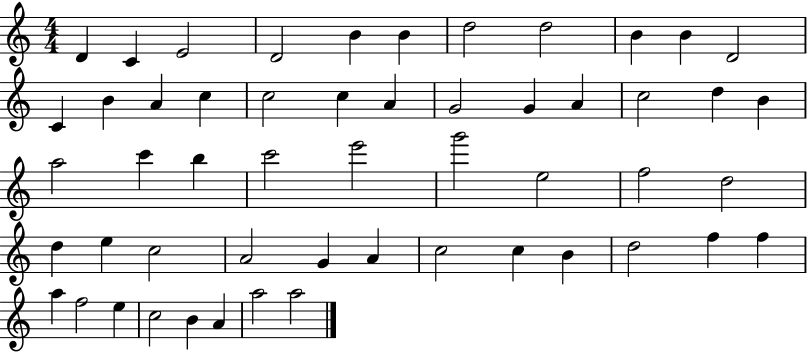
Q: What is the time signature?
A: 4/4